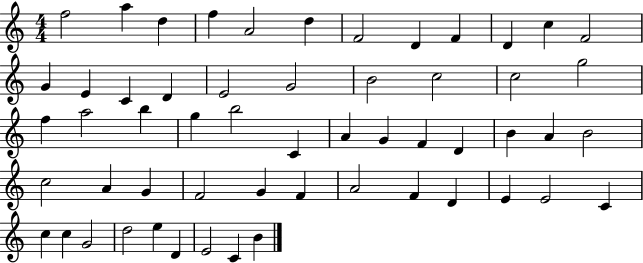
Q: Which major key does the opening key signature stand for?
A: C major